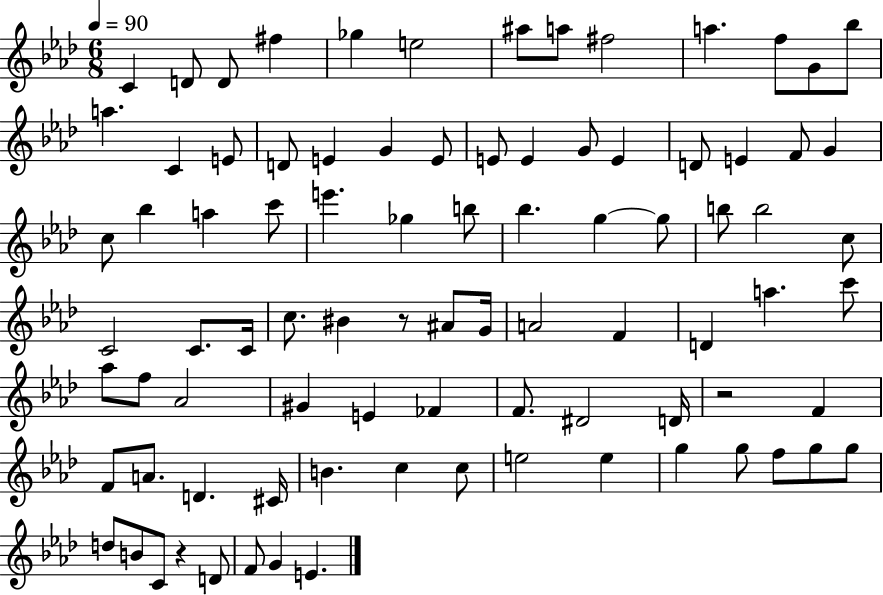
{
  \clef treble
  \numericTimeSignature
  \time 6/8
  \key aes \major
  \tempo 4 = 90
  c'4 d'8 d'8 fis''4 | ges''4 e''2 | ais''8 a''8 fis''2 | a''4. f''8 g'8 bes''8 | \break a''4. c'4 e'8 | d'8 e'4 g'4 e'8 | e'8 e'4 g'8 e'4 | d'8 e'4 f'8 g'4 | \break c''8 bes''4 a''4 c'''8 | e'''4. ges''4 b''8 | bes''4. g''4~ g''8 | b''8 b''2 c''8 | \break c'2 c'8. c'16 | c''8. bis'4 r8 ais'8 g'16 | a'2 f'4 | d'4 a''4. c'''8 | \break aes''8 f''8 aes'2 | gis'4 e'4 fes'4 | f'8. dis'2 d'16 | r2 f'4 | \break f'8 a'8. d'4. cis'16 | b'4. c''4 c''8 | e''2 e''4 | g''4 g''8 f''8 g''8 g''8 | \break d''8 b'8 c'8 r4 d'8 | f'8 g'4 e'4. | \bar "|."
}